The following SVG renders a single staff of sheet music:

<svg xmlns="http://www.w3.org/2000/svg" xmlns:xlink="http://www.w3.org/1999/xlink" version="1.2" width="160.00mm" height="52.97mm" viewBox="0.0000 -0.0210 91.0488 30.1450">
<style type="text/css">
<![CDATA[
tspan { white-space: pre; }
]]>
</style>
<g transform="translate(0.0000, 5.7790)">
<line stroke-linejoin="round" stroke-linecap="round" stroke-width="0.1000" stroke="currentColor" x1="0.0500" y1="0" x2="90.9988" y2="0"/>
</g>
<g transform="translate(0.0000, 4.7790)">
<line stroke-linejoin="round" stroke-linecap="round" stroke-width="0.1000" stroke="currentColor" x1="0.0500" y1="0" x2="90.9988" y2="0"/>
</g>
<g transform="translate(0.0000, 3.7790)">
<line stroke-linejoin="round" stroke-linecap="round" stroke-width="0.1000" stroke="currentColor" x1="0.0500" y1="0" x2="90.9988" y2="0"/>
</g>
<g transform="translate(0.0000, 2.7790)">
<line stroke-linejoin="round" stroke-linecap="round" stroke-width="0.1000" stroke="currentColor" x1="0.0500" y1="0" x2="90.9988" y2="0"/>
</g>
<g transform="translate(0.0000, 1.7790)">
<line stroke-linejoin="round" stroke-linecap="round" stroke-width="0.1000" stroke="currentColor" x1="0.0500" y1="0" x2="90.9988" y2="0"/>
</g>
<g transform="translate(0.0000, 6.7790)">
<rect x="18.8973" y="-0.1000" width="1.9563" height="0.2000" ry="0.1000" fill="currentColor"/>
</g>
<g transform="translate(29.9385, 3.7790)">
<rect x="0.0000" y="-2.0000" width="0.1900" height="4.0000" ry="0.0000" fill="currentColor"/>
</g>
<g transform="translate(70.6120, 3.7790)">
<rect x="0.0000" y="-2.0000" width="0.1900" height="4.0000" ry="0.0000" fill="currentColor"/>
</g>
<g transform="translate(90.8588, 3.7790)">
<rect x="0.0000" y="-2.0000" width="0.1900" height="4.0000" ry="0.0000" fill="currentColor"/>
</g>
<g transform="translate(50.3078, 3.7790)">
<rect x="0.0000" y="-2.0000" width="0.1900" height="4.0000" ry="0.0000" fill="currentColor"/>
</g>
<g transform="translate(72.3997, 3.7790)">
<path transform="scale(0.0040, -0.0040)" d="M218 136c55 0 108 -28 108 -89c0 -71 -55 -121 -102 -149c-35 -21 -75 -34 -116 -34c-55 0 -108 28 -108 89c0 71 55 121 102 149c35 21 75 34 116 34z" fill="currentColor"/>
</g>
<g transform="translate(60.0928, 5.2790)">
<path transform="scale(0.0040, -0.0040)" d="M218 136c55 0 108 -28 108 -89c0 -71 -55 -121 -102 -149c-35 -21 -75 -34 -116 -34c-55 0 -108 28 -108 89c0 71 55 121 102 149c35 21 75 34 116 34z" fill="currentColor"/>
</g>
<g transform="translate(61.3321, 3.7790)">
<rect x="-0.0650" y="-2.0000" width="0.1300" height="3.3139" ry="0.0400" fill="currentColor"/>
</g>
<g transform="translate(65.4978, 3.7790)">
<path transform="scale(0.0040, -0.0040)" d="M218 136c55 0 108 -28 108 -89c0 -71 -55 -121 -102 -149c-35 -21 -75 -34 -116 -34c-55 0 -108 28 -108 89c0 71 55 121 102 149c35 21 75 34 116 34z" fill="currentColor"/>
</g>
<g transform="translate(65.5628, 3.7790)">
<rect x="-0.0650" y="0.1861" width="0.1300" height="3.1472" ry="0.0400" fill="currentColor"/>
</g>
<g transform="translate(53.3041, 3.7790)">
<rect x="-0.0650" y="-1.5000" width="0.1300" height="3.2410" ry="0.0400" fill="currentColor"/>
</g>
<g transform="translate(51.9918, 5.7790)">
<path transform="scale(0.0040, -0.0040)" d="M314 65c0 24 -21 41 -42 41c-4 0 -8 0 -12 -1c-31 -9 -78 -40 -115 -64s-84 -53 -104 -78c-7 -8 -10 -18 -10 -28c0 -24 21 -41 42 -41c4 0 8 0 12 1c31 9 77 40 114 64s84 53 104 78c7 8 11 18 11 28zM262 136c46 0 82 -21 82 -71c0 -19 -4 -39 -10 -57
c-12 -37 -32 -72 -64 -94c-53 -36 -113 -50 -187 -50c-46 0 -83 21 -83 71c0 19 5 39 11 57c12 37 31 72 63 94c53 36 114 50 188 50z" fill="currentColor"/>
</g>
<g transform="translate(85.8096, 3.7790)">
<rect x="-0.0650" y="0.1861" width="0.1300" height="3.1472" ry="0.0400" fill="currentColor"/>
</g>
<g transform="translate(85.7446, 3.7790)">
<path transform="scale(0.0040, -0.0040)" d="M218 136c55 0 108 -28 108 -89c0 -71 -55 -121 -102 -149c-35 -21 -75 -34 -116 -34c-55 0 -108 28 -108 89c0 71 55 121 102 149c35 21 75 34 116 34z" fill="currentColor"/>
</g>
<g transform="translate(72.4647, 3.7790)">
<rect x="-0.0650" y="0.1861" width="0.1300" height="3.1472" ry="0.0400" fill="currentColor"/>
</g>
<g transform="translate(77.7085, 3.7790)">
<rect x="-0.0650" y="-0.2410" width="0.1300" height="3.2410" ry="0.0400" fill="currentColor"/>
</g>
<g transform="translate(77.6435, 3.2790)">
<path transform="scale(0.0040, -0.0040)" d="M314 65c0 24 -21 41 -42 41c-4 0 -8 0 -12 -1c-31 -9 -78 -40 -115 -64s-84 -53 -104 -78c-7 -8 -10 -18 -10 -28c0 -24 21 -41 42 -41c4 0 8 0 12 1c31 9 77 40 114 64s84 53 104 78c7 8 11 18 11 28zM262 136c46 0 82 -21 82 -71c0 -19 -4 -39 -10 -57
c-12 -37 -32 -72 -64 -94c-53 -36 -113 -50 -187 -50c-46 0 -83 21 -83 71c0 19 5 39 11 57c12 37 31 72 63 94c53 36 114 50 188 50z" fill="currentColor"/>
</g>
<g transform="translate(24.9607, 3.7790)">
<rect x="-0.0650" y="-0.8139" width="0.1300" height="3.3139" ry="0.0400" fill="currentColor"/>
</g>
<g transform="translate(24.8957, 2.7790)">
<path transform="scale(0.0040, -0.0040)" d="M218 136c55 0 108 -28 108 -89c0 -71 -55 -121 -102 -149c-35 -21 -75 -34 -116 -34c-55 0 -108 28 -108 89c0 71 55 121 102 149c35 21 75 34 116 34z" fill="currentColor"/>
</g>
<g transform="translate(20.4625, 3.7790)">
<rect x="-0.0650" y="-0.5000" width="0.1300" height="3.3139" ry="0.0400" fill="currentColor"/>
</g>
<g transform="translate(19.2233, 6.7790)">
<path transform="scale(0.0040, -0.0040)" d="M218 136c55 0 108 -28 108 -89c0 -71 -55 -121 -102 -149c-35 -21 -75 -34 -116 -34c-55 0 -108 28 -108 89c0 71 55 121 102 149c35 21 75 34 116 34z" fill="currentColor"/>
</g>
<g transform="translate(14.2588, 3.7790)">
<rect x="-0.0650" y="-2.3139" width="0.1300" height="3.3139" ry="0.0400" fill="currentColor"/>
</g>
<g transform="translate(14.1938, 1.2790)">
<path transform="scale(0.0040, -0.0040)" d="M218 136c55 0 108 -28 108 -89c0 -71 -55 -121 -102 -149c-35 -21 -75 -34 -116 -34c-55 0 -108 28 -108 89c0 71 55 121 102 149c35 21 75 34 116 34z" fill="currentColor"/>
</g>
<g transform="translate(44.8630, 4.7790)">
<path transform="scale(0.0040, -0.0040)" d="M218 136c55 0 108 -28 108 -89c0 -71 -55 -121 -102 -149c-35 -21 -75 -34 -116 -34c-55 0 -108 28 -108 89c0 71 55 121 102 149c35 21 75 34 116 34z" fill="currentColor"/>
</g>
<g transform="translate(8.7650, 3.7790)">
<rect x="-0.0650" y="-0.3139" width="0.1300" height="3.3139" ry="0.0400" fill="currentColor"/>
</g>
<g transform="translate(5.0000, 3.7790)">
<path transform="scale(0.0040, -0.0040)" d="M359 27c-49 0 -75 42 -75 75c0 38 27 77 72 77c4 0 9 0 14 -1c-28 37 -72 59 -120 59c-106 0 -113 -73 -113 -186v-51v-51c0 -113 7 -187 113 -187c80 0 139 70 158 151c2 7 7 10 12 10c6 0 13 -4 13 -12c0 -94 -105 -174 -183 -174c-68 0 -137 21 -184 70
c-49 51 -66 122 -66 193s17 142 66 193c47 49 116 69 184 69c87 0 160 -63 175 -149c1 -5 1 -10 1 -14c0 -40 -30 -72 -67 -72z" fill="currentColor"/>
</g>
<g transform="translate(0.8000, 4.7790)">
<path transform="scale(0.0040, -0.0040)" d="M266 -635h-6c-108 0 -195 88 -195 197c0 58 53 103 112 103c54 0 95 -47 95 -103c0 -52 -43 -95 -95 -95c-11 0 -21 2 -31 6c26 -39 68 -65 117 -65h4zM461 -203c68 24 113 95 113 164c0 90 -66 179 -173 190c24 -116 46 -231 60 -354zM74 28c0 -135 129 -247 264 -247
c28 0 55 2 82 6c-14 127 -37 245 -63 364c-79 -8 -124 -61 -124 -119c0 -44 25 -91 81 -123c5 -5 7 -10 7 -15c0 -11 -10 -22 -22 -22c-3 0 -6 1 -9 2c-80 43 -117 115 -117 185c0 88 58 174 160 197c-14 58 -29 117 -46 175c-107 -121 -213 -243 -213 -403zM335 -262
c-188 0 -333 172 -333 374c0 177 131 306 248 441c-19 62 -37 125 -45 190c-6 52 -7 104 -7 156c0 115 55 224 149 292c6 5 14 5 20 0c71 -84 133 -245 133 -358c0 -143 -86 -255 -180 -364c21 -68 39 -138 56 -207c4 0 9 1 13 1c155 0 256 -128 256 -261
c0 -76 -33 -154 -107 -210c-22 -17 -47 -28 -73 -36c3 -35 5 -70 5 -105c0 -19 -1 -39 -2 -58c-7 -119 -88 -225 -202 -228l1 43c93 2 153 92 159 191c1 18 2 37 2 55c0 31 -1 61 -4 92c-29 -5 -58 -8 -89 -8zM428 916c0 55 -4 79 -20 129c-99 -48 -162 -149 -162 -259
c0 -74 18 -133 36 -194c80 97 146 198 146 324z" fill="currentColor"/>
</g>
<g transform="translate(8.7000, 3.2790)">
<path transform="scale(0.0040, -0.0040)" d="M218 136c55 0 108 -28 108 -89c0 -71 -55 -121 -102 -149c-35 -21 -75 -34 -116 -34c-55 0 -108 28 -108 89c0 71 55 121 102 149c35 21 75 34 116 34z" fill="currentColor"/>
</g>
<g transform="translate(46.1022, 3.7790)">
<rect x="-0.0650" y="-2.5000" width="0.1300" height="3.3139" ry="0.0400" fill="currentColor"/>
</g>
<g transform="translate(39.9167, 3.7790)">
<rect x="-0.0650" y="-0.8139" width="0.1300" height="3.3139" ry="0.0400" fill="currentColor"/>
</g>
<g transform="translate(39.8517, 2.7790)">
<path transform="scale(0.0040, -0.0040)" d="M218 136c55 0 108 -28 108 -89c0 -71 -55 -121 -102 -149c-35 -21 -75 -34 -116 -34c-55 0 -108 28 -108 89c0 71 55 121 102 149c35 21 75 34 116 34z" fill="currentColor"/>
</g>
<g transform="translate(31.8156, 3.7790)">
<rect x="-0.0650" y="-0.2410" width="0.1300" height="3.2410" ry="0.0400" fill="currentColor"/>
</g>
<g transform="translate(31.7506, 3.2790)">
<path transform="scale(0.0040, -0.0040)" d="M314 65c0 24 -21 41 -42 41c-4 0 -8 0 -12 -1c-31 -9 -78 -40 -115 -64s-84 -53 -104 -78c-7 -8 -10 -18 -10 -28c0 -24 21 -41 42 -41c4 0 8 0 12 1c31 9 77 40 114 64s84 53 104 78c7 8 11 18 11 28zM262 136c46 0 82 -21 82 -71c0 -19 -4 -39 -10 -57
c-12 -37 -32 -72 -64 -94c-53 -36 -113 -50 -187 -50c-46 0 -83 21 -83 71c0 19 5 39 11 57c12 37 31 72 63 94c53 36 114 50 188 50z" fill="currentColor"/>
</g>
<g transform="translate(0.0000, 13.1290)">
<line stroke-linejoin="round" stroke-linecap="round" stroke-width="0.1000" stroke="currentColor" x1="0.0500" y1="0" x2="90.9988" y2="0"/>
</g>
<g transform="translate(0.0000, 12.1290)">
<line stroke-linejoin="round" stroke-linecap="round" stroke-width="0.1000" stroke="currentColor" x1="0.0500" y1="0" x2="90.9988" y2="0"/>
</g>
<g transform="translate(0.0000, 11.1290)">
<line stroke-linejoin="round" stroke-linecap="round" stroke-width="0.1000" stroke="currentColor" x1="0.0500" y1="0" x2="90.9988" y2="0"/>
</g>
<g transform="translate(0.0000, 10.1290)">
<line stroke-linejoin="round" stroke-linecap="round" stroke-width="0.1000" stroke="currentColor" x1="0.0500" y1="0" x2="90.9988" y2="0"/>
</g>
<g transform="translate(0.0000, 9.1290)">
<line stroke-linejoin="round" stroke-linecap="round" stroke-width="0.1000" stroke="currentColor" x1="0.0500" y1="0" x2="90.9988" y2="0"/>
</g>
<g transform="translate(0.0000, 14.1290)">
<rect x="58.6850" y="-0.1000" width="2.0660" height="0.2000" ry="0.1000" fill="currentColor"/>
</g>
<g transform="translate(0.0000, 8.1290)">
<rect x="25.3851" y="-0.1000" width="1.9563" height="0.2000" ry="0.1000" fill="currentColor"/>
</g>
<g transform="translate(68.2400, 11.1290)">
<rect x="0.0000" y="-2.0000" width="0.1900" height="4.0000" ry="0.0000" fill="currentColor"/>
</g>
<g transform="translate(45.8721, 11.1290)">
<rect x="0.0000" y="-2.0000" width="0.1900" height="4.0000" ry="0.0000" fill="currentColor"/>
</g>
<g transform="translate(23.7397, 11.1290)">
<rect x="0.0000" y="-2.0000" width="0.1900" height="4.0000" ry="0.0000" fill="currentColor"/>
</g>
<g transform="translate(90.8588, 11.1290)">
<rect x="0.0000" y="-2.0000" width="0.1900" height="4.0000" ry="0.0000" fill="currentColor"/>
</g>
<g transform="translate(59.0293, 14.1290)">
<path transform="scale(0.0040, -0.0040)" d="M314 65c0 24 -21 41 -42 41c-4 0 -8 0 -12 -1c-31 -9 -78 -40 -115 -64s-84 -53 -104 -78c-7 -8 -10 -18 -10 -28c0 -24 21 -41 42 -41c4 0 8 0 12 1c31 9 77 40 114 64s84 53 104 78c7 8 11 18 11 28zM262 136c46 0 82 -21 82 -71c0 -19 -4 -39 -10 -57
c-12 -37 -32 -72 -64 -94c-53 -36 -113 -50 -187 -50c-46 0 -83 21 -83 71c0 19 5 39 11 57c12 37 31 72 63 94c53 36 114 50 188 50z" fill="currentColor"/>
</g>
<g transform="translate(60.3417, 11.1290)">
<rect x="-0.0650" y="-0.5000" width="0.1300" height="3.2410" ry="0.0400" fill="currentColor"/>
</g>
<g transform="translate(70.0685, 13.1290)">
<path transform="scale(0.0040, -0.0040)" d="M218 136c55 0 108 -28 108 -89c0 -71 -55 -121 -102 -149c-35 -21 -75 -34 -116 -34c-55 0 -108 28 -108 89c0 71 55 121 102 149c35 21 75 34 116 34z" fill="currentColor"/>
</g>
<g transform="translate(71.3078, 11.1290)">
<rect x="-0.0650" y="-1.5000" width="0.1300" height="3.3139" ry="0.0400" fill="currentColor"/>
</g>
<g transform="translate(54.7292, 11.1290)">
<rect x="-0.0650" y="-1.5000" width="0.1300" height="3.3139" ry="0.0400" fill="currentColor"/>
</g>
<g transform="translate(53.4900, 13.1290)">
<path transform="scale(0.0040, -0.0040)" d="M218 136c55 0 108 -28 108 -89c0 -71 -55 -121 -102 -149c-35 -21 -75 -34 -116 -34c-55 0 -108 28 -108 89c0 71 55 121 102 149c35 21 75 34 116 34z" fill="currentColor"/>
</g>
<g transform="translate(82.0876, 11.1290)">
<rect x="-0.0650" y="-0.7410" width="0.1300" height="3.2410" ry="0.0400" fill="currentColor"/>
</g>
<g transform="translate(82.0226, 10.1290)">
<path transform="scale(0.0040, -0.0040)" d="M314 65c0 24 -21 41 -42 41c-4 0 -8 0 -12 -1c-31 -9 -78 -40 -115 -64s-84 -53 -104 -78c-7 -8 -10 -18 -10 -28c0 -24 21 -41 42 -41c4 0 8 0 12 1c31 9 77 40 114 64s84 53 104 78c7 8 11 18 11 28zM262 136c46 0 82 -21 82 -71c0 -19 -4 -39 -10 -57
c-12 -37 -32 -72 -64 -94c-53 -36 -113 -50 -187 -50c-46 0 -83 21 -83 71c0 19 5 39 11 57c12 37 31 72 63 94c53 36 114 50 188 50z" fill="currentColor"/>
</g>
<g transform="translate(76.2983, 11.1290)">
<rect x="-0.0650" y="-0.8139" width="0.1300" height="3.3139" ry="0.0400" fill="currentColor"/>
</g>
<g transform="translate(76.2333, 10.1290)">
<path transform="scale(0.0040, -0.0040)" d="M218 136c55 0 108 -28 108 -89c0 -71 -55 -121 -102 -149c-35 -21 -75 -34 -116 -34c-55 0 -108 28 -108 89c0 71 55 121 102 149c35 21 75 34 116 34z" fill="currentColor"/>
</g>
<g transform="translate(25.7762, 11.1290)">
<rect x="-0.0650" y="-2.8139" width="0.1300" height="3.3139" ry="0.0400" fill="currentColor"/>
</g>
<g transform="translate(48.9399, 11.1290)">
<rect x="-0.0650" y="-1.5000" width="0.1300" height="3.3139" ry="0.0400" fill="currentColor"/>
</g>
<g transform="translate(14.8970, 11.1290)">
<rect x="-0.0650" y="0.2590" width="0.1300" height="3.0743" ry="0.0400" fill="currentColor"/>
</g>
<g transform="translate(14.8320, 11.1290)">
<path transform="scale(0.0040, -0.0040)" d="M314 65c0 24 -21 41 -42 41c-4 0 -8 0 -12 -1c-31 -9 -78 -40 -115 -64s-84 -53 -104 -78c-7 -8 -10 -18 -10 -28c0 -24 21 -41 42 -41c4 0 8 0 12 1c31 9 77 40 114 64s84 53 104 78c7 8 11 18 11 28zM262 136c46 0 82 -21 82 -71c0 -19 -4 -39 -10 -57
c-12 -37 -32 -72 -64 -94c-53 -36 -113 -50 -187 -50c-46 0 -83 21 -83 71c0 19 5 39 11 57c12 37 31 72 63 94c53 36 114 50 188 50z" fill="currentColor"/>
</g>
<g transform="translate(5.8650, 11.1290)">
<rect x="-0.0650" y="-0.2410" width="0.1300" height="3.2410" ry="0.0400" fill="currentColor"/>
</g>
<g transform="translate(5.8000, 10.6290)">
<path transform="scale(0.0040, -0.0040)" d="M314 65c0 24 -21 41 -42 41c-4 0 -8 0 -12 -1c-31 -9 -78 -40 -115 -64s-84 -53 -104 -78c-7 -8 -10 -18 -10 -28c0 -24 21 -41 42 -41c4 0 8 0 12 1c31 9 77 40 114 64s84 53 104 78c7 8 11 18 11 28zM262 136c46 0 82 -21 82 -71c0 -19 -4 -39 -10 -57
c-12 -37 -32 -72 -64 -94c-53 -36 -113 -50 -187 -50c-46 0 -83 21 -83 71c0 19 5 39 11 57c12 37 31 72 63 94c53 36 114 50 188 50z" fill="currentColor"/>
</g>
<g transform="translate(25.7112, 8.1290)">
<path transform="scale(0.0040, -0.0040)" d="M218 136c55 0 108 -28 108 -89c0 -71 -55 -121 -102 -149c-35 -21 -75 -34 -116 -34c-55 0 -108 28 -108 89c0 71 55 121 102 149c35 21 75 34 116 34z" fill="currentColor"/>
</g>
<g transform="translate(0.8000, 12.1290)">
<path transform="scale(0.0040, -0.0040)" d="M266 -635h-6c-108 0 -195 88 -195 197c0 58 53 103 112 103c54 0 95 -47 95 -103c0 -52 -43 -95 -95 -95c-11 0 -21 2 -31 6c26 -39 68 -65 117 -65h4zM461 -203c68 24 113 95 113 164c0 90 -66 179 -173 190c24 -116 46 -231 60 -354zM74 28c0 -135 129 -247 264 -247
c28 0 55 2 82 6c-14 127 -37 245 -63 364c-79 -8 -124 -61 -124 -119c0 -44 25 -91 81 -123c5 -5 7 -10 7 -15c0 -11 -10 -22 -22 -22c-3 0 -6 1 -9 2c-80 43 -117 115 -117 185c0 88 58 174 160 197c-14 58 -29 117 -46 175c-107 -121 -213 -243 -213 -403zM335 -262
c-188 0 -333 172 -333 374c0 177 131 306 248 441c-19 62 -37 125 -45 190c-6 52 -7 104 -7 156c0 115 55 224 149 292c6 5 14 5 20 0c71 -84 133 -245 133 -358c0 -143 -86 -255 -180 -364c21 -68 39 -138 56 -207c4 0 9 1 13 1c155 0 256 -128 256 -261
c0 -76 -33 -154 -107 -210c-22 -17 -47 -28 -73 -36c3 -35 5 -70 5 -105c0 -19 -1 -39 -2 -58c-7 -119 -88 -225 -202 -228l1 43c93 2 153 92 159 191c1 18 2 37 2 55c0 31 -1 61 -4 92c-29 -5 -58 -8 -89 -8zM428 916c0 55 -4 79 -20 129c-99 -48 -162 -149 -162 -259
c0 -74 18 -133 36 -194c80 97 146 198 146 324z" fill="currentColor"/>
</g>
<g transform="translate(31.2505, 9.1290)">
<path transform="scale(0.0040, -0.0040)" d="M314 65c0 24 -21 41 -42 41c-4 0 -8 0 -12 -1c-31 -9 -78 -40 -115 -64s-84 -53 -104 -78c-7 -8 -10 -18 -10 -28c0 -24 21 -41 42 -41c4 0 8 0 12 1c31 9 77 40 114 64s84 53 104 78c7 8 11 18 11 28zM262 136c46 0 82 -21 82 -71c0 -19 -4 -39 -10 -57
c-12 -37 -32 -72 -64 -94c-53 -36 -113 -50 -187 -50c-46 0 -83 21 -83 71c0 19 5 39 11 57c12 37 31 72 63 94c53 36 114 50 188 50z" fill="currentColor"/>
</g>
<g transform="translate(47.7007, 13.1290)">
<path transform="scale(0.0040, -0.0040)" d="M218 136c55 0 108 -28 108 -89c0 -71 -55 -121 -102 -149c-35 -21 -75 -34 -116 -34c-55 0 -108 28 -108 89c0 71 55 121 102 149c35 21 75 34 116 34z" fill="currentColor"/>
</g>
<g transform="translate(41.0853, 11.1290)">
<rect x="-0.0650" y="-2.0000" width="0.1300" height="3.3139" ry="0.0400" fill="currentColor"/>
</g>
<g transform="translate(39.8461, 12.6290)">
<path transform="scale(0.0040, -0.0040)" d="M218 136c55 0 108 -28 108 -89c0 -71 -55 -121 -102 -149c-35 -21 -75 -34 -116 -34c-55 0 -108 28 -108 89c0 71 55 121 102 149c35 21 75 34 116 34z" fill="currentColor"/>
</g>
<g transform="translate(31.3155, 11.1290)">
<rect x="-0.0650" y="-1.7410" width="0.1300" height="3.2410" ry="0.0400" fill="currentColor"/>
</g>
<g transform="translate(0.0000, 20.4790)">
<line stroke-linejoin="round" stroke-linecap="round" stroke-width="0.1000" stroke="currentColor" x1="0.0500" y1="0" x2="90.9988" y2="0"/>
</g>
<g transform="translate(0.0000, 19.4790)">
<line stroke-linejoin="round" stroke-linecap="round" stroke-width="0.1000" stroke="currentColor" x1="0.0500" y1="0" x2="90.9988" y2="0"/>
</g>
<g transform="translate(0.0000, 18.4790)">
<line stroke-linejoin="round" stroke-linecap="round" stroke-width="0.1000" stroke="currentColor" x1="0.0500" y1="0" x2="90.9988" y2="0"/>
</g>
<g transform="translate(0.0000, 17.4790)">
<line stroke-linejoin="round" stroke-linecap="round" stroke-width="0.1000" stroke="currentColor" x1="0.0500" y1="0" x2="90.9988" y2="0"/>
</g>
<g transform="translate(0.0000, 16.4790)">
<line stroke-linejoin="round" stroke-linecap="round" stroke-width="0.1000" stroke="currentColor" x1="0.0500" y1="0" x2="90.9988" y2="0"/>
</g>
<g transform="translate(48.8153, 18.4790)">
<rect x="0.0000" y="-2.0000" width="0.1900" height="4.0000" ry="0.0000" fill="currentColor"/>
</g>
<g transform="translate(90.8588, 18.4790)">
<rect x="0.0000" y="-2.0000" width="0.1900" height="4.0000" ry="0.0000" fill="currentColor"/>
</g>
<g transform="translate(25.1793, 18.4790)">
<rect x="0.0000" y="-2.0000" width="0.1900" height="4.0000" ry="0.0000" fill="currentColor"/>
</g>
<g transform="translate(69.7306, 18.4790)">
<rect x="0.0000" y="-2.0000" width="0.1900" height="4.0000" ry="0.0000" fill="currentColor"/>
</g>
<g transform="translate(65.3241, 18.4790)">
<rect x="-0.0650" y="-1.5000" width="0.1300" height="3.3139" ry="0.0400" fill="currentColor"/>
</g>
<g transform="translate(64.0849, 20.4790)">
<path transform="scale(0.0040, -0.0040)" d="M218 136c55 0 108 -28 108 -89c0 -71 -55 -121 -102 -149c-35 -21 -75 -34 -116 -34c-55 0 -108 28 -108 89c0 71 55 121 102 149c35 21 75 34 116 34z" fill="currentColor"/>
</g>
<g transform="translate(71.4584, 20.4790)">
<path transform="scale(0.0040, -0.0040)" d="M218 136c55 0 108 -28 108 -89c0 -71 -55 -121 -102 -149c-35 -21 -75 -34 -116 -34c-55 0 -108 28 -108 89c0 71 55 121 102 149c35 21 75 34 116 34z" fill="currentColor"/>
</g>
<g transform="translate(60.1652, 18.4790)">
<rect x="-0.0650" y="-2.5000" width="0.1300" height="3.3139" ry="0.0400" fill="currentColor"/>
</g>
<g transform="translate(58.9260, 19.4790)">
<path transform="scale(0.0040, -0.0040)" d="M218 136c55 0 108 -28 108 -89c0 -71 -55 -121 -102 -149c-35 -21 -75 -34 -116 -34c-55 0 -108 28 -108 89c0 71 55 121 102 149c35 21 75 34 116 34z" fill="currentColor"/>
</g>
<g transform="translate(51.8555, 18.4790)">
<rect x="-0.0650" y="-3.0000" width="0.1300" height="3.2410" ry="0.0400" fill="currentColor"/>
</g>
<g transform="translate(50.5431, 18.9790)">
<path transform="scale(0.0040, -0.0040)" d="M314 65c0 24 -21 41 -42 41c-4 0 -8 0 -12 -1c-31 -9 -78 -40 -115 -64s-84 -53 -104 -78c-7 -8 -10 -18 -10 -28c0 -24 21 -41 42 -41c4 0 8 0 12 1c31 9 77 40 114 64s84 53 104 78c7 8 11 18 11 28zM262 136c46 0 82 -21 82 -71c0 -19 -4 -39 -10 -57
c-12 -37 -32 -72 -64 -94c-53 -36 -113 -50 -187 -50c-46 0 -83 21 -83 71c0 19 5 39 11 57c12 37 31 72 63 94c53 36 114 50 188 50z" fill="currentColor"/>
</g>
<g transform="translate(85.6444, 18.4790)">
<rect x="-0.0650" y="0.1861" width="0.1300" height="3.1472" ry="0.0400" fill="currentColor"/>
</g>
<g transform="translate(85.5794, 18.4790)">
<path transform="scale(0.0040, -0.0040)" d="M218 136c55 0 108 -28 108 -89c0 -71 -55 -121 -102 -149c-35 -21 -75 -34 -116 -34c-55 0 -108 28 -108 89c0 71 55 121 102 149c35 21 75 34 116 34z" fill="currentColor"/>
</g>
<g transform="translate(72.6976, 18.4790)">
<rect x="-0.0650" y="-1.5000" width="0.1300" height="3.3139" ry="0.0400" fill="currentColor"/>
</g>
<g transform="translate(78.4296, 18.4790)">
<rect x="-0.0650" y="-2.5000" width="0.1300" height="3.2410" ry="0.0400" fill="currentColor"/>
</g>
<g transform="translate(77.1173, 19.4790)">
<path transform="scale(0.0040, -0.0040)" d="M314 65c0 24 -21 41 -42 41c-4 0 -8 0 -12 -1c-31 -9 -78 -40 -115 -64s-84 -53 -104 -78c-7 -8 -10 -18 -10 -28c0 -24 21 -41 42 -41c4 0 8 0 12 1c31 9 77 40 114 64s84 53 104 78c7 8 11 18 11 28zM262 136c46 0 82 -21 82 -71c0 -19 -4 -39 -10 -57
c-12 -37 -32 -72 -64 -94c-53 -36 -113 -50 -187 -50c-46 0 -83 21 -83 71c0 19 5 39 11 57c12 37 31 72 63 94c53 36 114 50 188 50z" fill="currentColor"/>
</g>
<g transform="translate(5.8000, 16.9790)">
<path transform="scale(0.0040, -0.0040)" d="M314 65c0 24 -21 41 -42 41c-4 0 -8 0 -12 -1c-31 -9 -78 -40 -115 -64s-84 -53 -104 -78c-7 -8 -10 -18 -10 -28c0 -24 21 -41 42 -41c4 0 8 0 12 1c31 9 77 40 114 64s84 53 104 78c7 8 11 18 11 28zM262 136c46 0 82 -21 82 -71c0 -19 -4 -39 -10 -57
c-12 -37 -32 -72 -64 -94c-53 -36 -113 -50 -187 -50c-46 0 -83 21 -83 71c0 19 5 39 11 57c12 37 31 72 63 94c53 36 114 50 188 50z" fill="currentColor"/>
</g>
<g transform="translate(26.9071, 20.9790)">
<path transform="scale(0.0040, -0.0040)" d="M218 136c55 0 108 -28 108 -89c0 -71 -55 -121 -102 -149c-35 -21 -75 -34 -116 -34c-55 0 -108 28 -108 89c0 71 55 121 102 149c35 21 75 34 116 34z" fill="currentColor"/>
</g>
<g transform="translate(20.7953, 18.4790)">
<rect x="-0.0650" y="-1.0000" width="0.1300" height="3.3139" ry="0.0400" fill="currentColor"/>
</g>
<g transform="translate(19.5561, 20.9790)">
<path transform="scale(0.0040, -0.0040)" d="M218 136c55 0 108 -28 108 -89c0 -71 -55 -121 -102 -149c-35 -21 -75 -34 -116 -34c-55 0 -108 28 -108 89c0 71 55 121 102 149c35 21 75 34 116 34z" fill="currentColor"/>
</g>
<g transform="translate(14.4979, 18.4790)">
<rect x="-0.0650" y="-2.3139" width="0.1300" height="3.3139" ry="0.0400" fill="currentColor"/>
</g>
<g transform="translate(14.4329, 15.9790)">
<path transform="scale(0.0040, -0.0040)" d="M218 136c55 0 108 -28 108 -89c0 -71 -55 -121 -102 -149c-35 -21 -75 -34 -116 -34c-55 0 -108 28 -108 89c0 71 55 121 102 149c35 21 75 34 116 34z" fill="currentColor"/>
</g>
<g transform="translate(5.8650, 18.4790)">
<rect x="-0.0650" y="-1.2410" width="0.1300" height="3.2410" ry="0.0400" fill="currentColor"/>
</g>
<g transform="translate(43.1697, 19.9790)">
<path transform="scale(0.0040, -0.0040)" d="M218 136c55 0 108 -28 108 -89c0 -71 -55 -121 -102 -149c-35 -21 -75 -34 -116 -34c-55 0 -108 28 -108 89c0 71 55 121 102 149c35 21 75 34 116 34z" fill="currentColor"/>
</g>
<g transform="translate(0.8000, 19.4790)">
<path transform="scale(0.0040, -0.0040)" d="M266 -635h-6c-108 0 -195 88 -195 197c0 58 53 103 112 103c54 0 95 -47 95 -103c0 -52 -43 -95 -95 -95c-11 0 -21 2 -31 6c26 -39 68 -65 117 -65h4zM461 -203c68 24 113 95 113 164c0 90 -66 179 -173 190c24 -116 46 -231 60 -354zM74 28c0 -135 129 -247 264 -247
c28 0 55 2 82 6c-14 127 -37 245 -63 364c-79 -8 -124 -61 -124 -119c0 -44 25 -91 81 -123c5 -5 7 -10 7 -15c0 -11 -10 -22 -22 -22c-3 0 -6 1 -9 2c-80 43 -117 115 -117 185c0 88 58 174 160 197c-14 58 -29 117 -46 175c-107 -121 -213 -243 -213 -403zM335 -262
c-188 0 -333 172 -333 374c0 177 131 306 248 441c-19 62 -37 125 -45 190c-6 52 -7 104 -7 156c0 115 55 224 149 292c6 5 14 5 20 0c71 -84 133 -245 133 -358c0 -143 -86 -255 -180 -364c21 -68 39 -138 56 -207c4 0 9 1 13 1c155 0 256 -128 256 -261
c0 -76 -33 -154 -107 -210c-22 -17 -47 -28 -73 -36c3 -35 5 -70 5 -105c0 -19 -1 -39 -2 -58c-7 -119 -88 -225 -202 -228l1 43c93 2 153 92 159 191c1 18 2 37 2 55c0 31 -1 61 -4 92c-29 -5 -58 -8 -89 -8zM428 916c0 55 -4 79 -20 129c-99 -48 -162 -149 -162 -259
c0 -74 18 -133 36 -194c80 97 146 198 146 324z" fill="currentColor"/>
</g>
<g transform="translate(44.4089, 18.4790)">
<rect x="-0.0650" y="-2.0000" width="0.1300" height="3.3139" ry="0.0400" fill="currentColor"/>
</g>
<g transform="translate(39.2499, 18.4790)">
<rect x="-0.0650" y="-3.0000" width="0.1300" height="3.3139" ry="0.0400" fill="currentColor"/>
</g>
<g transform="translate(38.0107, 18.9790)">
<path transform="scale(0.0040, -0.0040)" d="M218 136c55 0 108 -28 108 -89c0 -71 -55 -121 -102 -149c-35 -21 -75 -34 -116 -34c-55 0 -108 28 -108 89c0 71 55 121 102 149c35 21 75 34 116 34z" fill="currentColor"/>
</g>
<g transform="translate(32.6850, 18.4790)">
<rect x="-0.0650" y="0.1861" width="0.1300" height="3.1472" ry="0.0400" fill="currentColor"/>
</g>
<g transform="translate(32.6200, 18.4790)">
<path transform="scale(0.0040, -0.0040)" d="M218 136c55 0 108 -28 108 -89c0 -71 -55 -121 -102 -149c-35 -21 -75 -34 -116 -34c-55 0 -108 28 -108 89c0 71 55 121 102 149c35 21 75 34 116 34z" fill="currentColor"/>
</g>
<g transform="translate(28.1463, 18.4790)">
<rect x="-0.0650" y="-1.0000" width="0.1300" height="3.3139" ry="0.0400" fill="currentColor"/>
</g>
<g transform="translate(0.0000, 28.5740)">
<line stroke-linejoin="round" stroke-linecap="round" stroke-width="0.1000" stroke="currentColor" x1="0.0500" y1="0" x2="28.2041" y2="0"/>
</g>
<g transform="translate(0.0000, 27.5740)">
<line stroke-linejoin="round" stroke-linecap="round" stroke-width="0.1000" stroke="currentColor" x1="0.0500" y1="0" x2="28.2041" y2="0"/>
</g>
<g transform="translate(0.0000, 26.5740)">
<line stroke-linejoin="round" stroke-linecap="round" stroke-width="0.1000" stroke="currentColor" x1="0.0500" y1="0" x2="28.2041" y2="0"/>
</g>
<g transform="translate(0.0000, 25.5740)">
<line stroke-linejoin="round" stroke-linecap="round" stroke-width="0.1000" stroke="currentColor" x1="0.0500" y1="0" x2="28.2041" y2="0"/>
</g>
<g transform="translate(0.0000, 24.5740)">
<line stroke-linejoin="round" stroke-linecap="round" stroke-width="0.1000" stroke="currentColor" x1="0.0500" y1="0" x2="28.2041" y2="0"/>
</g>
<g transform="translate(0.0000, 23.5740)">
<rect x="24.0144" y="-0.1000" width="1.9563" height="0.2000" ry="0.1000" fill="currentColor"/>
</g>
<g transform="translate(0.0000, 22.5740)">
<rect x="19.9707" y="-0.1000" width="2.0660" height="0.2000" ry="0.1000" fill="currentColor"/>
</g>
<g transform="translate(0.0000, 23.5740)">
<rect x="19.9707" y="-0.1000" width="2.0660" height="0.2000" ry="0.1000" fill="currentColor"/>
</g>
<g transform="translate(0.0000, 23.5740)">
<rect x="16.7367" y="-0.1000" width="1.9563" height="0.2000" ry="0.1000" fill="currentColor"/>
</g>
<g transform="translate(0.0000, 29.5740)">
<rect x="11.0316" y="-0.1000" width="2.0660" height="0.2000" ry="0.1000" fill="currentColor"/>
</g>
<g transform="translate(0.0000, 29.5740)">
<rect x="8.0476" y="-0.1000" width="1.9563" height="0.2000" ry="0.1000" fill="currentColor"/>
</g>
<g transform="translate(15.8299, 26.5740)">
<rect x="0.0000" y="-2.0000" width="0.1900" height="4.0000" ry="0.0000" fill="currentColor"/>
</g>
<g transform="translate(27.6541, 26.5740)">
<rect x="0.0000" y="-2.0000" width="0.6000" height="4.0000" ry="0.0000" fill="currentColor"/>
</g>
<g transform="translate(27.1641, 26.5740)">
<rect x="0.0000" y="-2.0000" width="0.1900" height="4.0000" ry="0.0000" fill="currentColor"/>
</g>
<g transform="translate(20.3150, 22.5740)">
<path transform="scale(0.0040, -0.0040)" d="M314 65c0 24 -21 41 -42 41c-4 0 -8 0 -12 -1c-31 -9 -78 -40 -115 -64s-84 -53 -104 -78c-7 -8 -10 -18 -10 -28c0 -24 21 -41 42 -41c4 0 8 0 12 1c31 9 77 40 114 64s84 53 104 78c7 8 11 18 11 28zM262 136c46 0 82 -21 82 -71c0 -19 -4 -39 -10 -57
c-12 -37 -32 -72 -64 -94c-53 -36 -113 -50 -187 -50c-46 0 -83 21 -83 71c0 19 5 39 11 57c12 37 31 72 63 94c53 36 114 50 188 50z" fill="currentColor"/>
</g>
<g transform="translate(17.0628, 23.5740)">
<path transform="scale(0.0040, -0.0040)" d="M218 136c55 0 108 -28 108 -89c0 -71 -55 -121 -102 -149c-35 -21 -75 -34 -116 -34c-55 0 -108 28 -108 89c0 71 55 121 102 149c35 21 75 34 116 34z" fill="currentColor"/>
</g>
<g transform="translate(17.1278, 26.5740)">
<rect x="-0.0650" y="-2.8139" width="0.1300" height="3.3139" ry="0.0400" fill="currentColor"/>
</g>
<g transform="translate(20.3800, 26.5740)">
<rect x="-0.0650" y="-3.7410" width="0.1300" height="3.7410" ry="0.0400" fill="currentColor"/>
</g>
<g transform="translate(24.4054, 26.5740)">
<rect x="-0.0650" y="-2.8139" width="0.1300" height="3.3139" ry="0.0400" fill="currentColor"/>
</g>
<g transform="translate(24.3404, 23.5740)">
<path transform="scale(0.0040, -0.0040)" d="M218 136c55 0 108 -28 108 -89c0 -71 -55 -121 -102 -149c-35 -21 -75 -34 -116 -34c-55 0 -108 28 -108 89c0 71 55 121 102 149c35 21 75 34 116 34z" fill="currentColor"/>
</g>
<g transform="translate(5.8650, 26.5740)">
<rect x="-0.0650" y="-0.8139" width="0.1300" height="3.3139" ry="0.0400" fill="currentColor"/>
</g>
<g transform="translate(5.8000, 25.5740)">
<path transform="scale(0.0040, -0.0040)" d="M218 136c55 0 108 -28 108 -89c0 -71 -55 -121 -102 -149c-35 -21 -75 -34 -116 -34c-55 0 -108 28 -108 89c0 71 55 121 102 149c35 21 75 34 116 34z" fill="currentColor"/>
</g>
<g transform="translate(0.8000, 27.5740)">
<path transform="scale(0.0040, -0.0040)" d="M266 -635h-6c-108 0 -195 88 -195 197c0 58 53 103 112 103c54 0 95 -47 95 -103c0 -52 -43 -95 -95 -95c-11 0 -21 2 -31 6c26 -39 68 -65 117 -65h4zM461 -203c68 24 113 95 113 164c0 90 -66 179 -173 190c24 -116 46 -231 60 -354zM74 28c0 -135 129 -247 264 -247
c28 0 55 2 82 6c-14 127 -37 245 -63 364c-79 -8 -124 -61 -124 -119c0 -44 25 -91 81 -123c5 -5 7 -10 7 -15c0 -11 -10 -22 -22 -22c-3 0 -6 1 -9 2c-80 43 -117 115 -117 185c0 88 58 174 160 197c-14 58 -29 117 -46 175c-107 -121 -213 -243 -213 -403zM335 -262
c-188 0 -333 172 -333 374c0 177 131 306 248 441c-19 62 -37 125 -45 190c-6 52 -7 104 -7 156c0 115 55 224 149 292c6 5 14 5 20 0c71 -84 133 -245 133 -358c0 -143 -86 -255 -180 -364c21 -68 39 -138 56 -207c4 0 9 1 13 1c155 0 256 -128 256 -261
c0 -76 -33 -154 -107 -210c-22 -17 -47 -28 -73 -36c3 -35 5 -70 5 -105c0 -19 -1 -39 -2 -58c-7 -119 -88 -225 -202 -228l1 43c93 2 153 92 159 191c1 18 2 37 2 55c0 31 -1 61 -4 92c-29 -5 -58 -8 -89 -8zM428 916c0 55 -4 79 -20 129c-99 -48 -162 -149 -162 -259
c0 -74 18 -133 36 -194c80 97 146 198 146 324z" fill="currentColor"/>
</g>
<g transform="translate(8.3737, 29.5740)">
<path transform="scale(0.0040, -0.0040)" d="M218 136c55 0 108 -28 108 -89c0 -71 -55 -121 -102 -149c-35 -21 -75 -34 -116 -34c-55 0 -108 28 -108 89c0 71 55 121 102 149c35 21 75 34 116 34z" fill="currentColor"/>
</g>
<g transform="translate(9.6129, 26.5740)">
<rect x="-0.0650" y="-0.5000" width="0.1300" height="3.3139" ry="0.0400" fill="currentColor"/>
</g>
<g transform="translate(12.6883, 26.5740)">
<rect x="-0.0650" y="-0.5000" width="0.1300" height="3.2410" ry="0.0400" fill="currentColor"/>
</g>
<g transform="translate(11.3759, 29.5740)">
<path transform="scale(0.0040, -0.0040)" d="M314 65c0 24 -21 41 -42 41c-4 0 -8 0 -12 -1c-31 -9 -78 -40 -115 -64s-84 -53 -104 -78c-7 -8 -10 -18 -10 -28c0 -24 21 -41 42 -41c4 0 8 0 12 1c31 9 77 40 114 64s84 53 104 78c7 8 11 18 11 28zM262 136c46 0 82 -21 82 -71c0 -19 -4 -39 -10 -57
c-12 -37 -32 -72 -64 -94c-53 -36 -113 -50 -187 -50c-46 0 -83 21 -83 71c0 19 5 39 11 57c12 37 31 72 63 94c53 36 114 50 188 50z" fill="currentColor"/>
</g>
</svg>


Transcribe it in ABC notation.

X:1
T:
M:C
L:1/8
K:C
c2 g2 C2 d2 | c4 d2 G2 | E4 F2 B2 | B2 c4 B2 |
c4 B4 | a2 f4 F2 | E2 E2 C4 | E2 d2 d4 |
e4 g2 D2 | D2 B2 A2 F2 | A4 G2 E2 | E2 G4 B2 |
d2 C2 C4 | a2 c'4 a2 |]